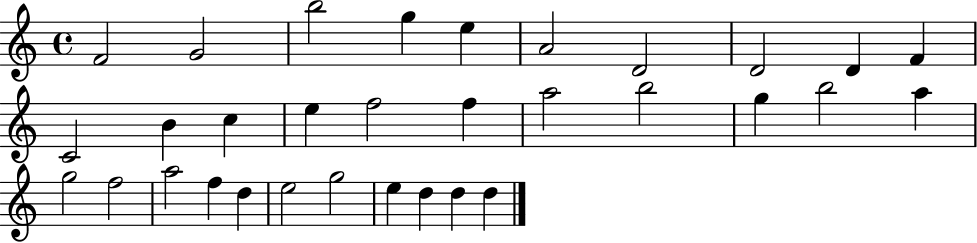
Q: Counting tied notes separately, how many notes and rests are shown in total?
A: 32